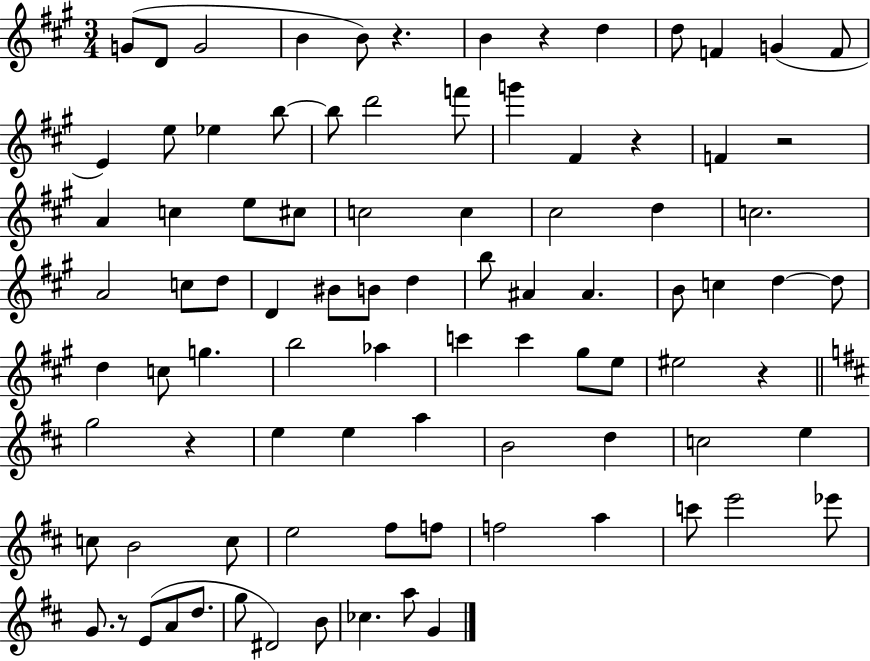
{
  \clef treble
  \numericTimeSignature
  \time 3/4
  \key a \major
  g'8( d'8 g'2 | b'4 b'8) r4. | b'4 r4 d''4 | d''8 f'4 g'4( f'8 | \break e'4) e''8 ees''4 b''8~ | b''8 d'''2 f'''8 | g'''4 fis'4 r4 | f'4 r2 | \break a'4 c''4 e''8 cis''8 | c''2 c''4 | cis''2 d''4 | c''2. | \break a'2 c''8 d''8 | d'4 bis'8 b'8 d''4 | b''8 ais'4 ais'4. | b'8 c''4 d''4~ d''8 | \break d''4 c''8 g''4. | b''2 aes''4 | c'''4 c'''4 gis''8 e''8 | eis''2 r4 | \break \bar "||" \break \key b \minor g''2 r4 | e''4 e''4 a''4 | b'2 d''4 | c''2 e''4 | \break c''8 b'2 c''8 | e''2 fis''8 f''8 | f''2 a''4 | c'''8 e'''2 ees'''8 | \break g'8. r8 e'8( a'8 d''8. | g''8 dis'2) b'8 | ces''4. a''8 g'4 | \bar "|."
}